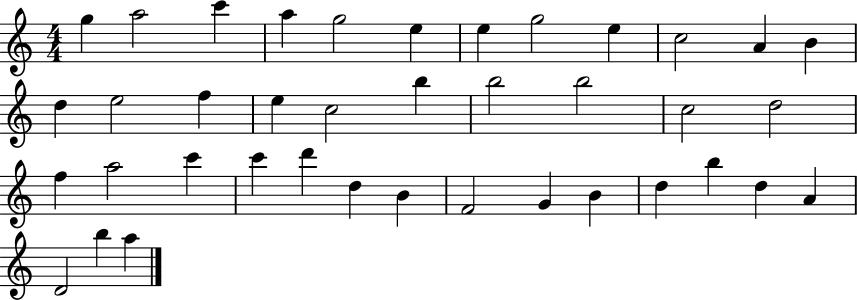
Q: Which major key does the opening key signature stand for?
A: C major